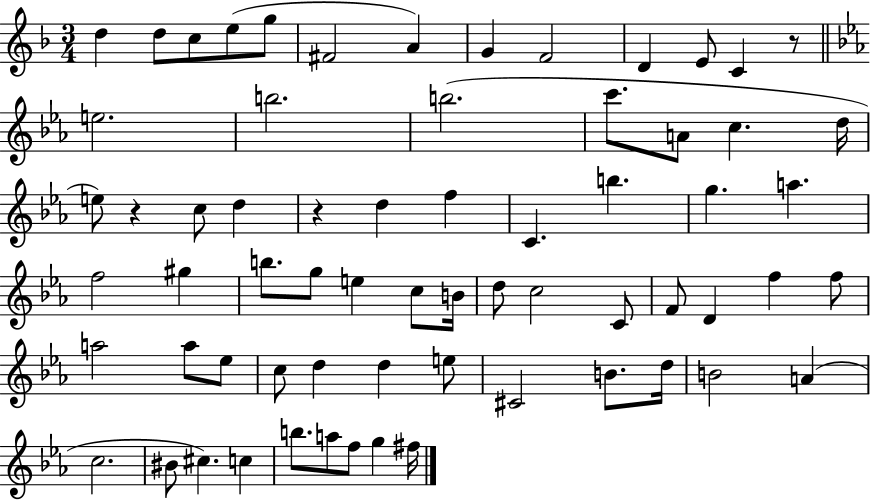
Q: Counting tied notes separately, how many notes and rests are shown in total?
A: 66